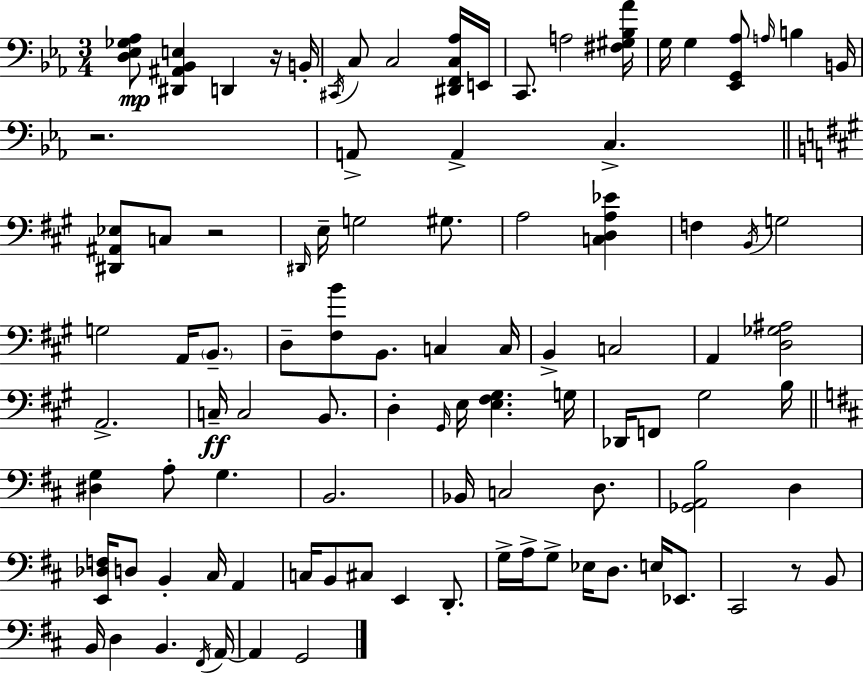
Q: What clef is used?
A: bass